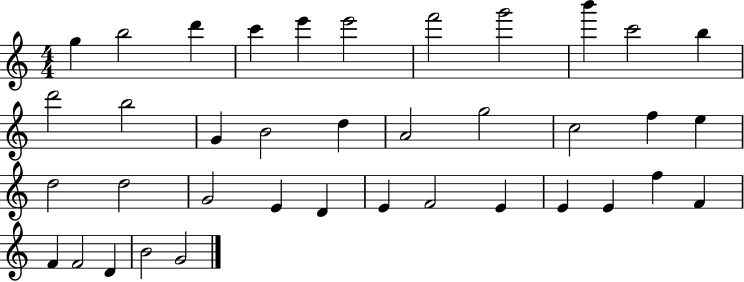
X:1
T:
M:4/4
L:1/8
K:C
g2 b4 d'2 | c'2 e'2 e'4 | f'4 g'4 | b'2 c'4 b2 |
d'4 b4 | G2 B4 d2 | A4 g4 | c4 f2 e2 |
d4 d4 | G4 E2 D2 | E2 F4 E2 | E2 E2 f2 F2 |
F2 F4 D2 | B4 G4 |]